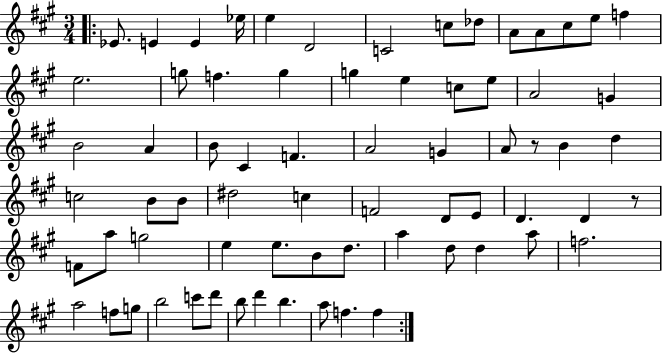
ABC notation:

X:1
T:
M:3/4
L:1/8
K:A
|: _E3/2 =E2 =E2 _e/2 | e2 D4 | =C4 =c _d | A A c e =f2 |
e6 | =g =f3 =g2 | =g2 e2 =c e | A4 =G2 |
B4 A2 | B C2 =F3 | A4 =G2 | A z B2 d2 |
=c4 B B | ^d4 =c2 | =F4 D E | D3 D2 z |
=F a =g4 | e2 e3/2 B d3/2 | a2 d d2 a | =f6 |
a4 =f =g | b4 =c' d' | b d'2 b3 | a =f3 =f2 :|